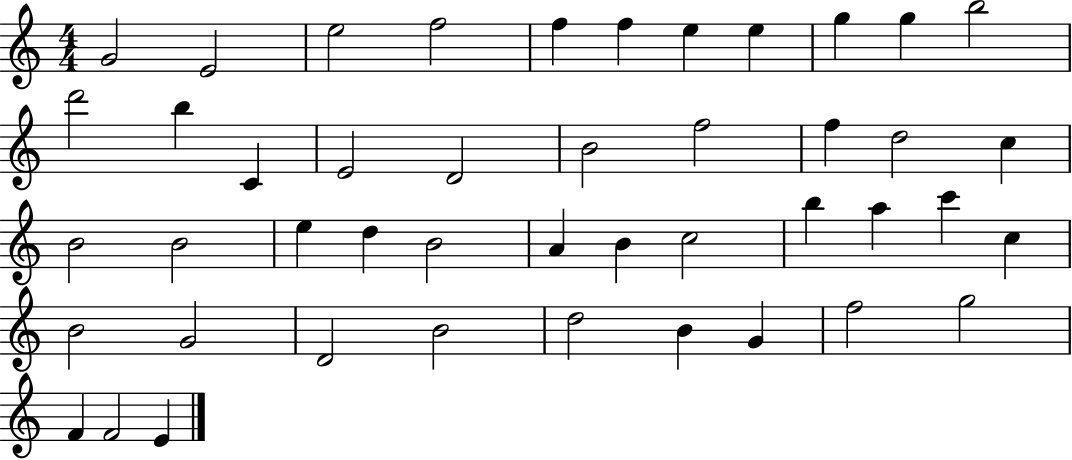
{
  \clef treble
  \numericTimeSignature
  \time 4/4
  \key c \major
  g'2 e'2 | e''2 f''2 | f''4 f''4 e''4 e''4 | g''4 g''4 b''2 | \break d'''2 b''4 c'4 | e'2 d'2 | b'2 f''2 | f''4 d''2 c''4 | \break b'2 b'2 | e''4 d''4 b'2 | a'4 b'4 c''2 | b''4 a''4 c'''4 c''4 | \break b'2 g'2 | d'2 b'2 | d''2 b'4 g'4 | f''2 g''2 | \break f'4 f'2 e'4 | \bar "|."
}